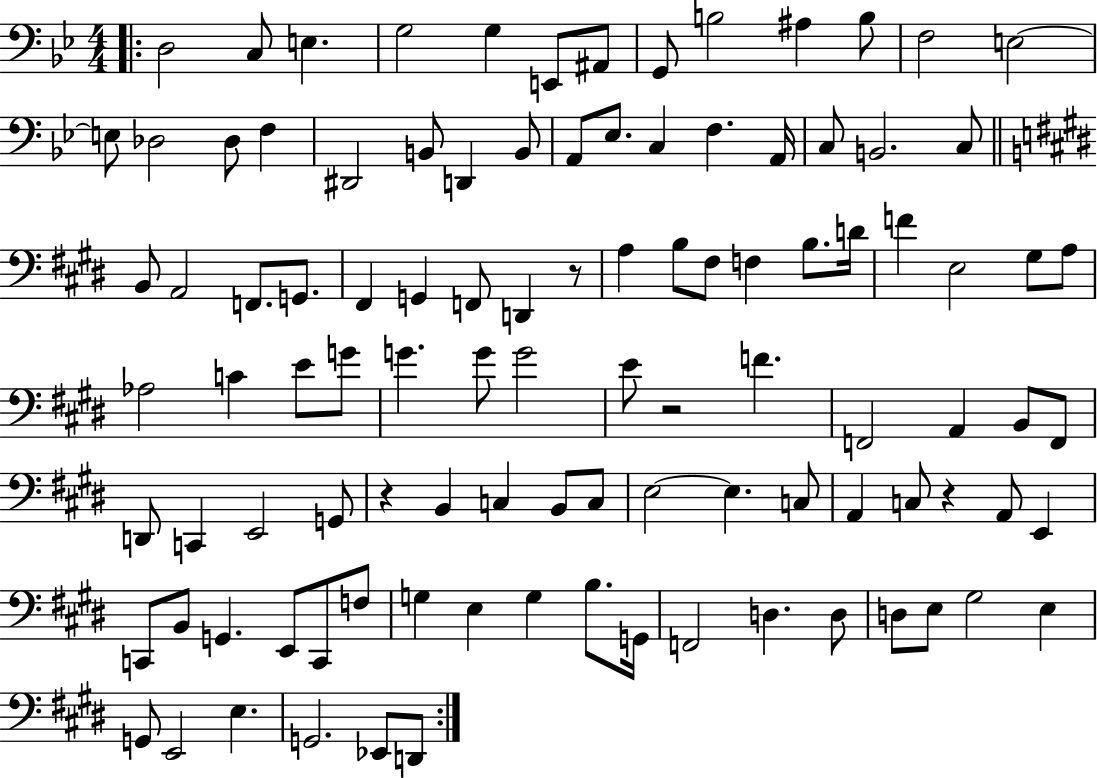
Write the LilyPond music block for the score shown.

{
  \clef bass
  \numericTimeSignature
  \time 4/4
  \key bes \major
  \repeat volta 2 { \bar ".|:" d2 c8 e4. | g2 g4 e,8 ais,8 | g,8 b2 ais4 b8 | f2 e2~ | \break e8 des2 des8 f4 | dis,2 b,8 d,4 b,8 | a,8 ees8. c4 f4. a,16 | c8 b,2. c8 | \break \bar "||" \break \key e \major b,8 a,2 f,8. g,8. | fis,4 g,4 f,8 d,4 r8 | a4 b8 fis8 f4 b8. d'16 | f'4 e2 gis8 a8 | \break aes2 c'4 e'8 g'8 | g'4. g'8 g'2 | e'8 r2 f'4. | f,2 a,4 b,8 f,8 | \break d,8 c,4 e,2 g,8 | r4 b,4 c4 b,8 c8 | e2~ e4. c8 | a,4 c8 r4 a,8 e,4 | \break c,8 b,8 g,4. e,8 c,8 f8 | g4 e4 g4 b8. g,16 | f,2 d4. d8 | d8 e8 gis2 e4 | \break g,8 e,2 e4. | g,2. ees,8 d,8 | }
}